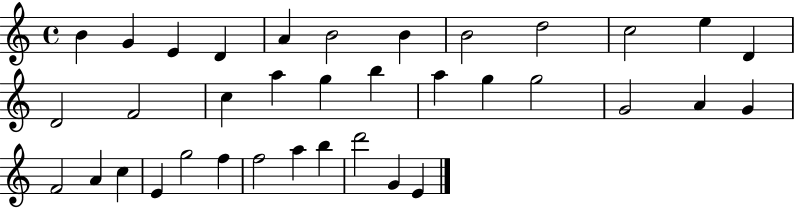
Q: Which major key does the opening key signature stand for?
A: C major